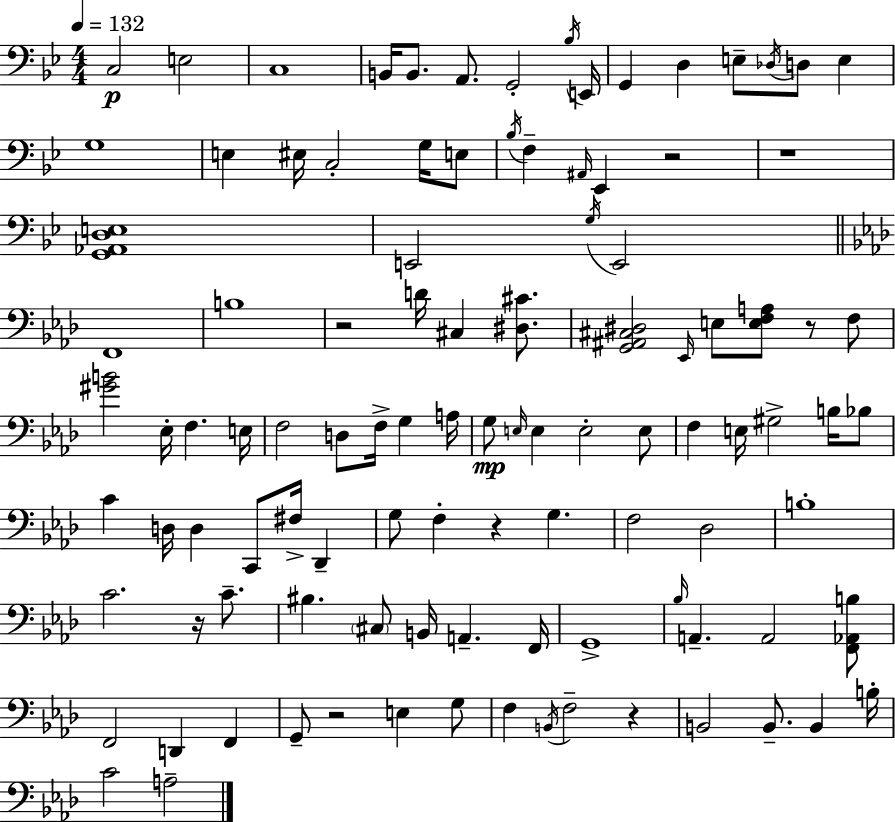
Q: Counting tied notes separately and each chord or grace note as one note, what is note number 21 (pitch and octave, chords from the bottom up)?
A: E3